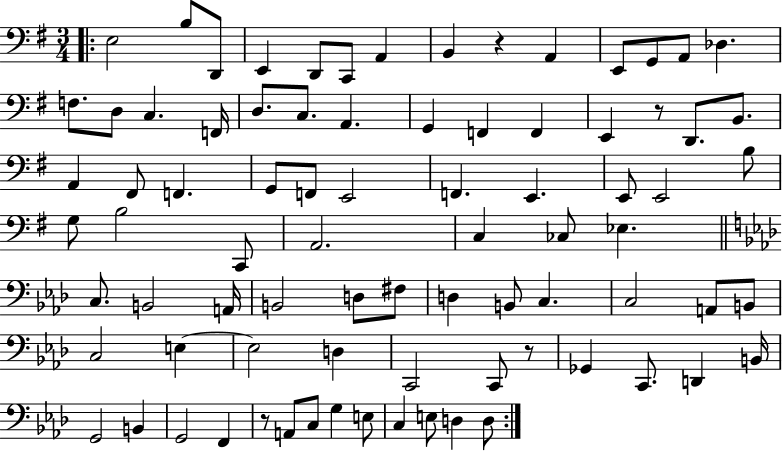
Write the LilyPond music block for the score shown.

{
  \clef bass
  \numericTimeSignature
  \time 3/4
  \key g \major
  \repeat volta 2 { \bar ".|:" e2 b8 d,8 | e,4 d,8 c,8 a,4 | b,4 r4 a,4 | e,8 g,8 a,8 des4. | \break f8. d8 c4. f,16 | d8. c8. a,4. | g,4 f,4 f,4 | e,4 r8 d,8. b,8. | \break a,4 fis,8 f,4. | g,8 f,8 e,2 | f,4. e,4. | e,8 e,2 b8 | \break g8 b2 c,8 | a,2. | c4 ces8 ees4. | \bar "||" \break \key aes \major c8. b,2 a,16 | b,2 d8 fis8 | d4 b,8 c4. | c2 a,8 b,8 | \break c2 e4~ | e2 d4 | c,2 c,8 r8 | ges,4 c,8. d,4 b,16 | \break g,2 b,4 | g,2 f,4 | r8 a,8 c8 g4 e8 | c4 e8 d4 d8 | \break }
}